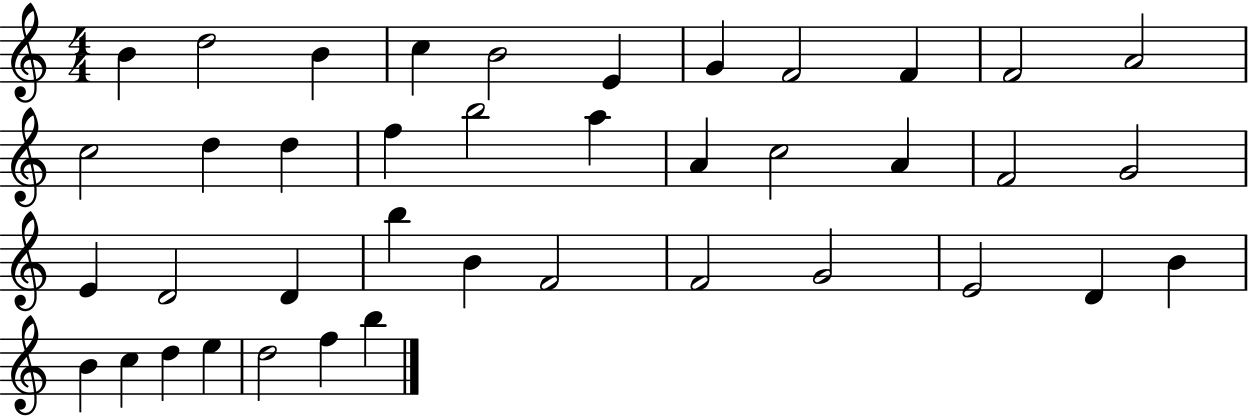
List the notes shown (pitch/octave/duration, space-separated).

B4/q D5/h B4/q C5/q B4/h E4/q G4/q F4/h F4/q F4/h A4/h C5/h D5/q D5/q F5/q B5/h A5/q A4/q C5/h A4/q F4/h G4/h E4/q D4/h D4/q B5/q B4/q F4/h F4/h G4/h E4/h D4/q B4/q B4/q C5/q D5/q E5/q D5/h F5/q B5/q